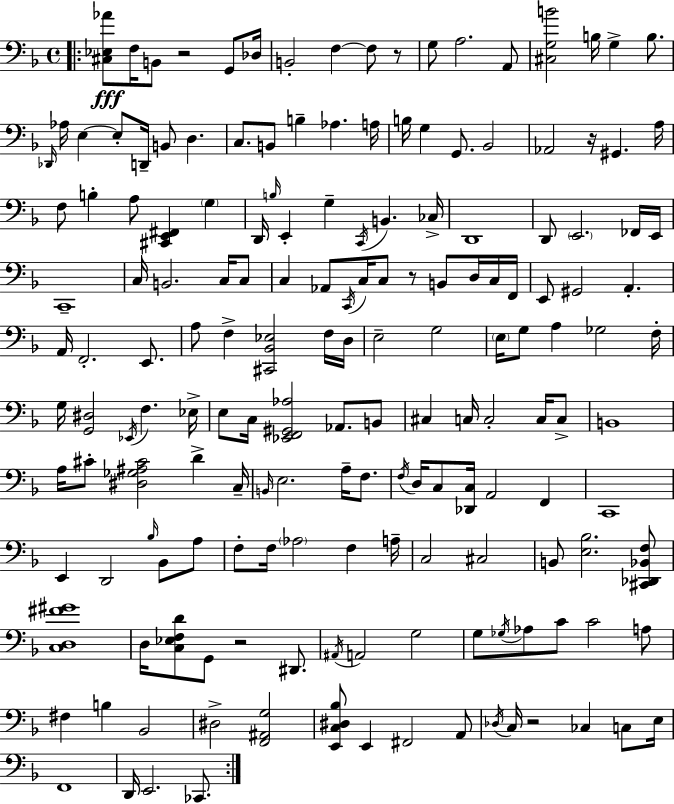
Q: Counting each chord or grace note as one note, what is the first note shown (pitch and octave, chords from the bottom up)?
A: [C#3,Eb3,Ab4]